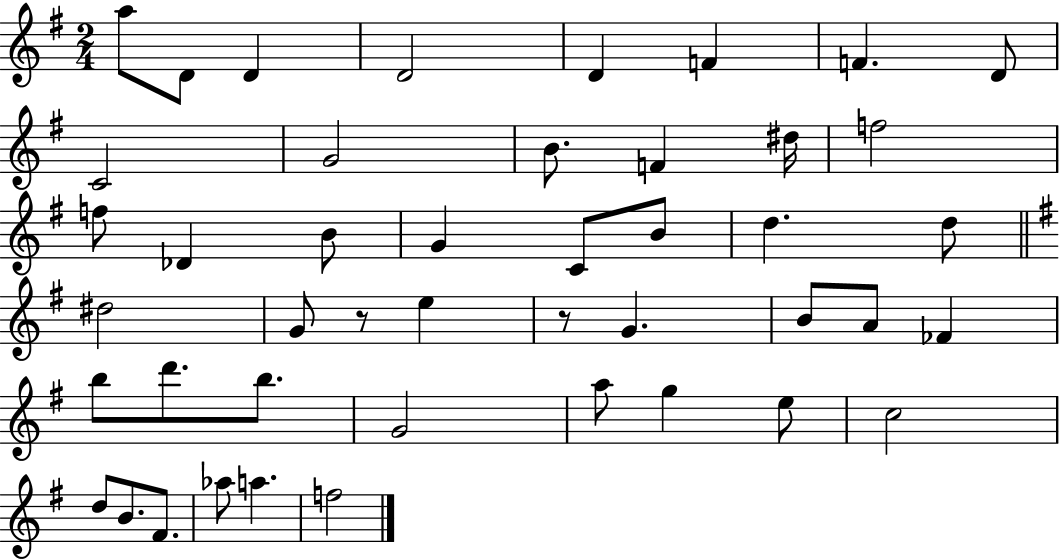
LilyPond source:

{
  \clef treble
  \numericTimeSignature
  \time 2/4
  \key g \major
  a''8 d'8 d'4 | d'2 | d'4 f'4 | f'4. d'8 | \break c'2 | g'2 | b'8. f'4 dis''16 | f''2 | \break f''8 des'4 b'8 | g'4 c'8 b'8 | d''4. d''8 | \bar "||" \break \key g \major dis''2 | g'8 r8 e''4 | r8 g'4. | b'8 a'8 fes'4 | \break b''8 d'''8. b''8. | g'2 | a''8 g''4 e''8 | c''2 | \break d''8 b'8. fis'8. | aes''8 a''4. | f''2 | \bar "|."
}